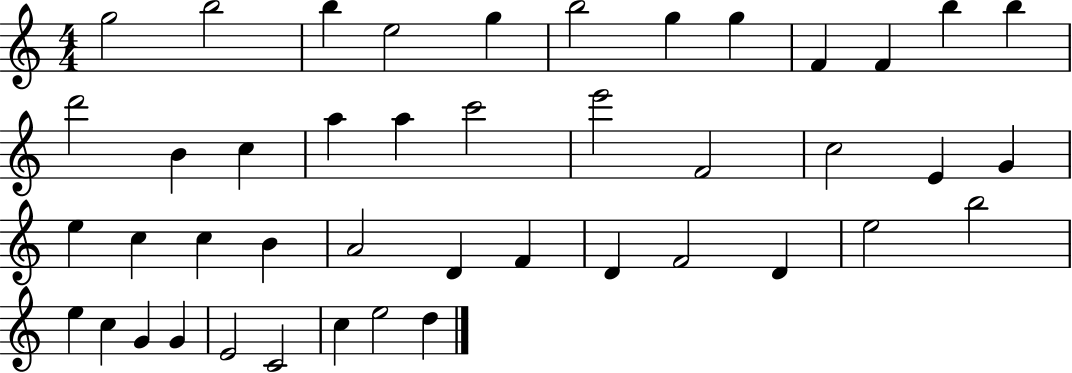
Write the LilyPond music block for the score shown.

{
  \clef treble
  \numericTimeSignature
  \time 4/4
  \key c \major
  g''2 b''2 | b''4 e''2 g''4 | b''2 g''4 g''4 | f'4 f'4 b''4 b''4 | \break d'''2 b'4 c''4 | a''4 a''4 c'''2 | e'''2 f'2 | c''2 e'4 g'4 | \break e''4 c''4 c''4 b'4 | a'2 d'4 f'4 | d'4 f'2 d'4 | e''2 b''2 | \break e''4 c''4 g'4 g'4 | e'2 c'2 | c''4 e''2 d''4 | \bar "|."
}